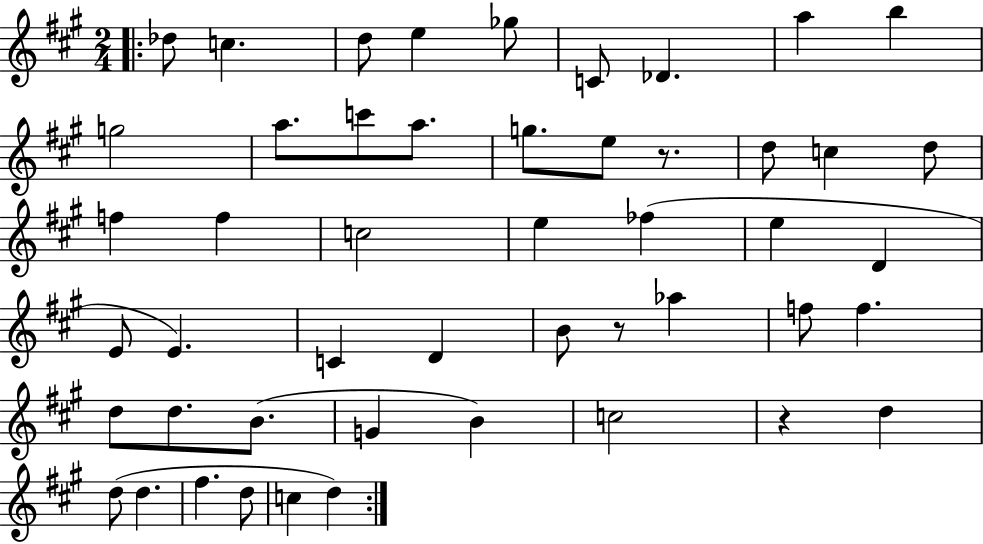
X:1
T:
M:2/4
L:1/8
K:A
|: _d =c3 | d e2 _g | =C _D3 | a2 b2 |
=g4 | a3/2 =c' a3/2 | =g3/2 e z3/2 | d =c2 d |
=f2 =f2 | =c4 | e2 (_f2 | e2 D2 |
E E3) | =C2 D2 | B z _a2 | =f =f3 |
d d3/2 (B3/2 | =G2 B2) | =c4 | z2 d2 |
(d d3 | f3 d | =c2 d2) :|